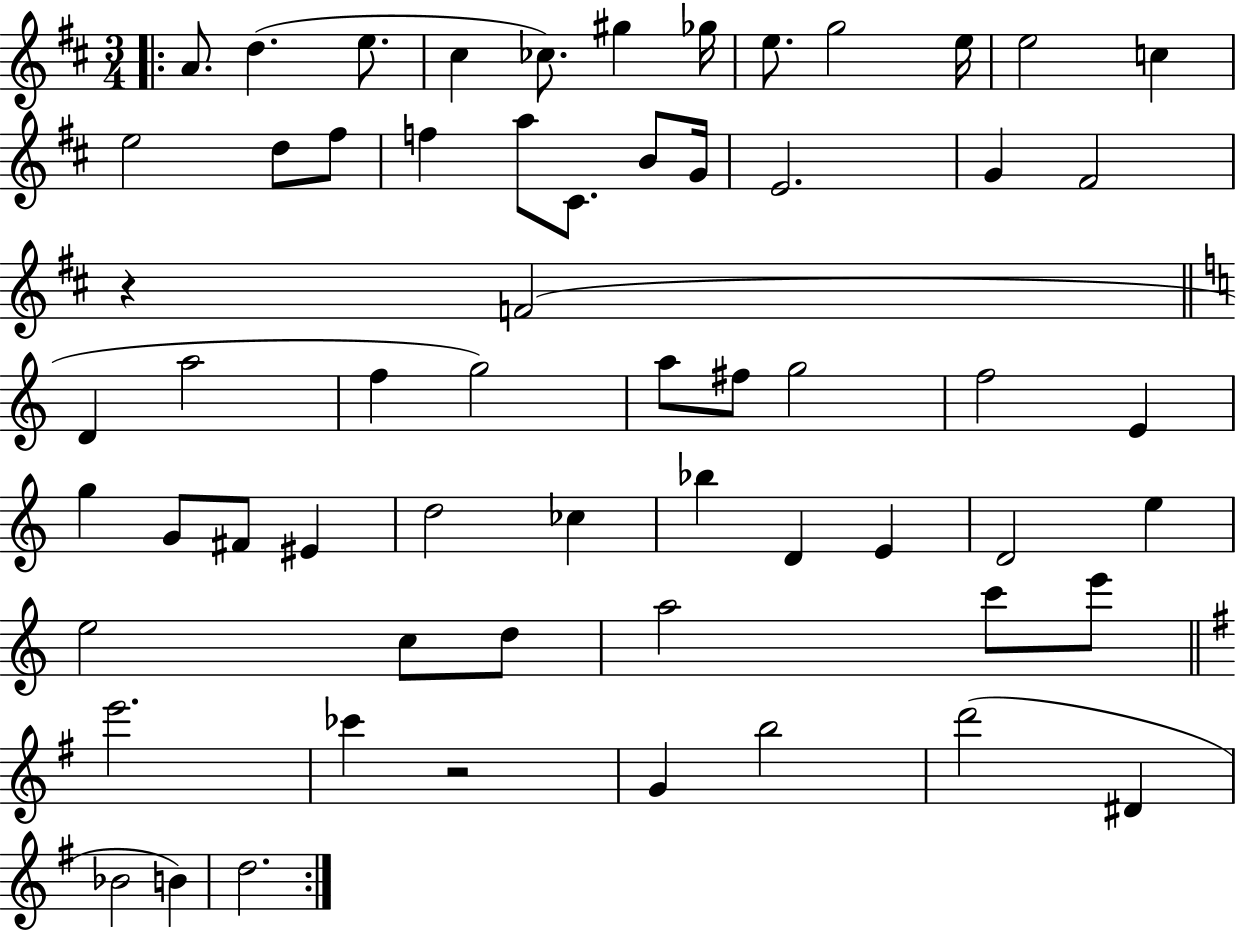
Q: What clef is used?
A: treble